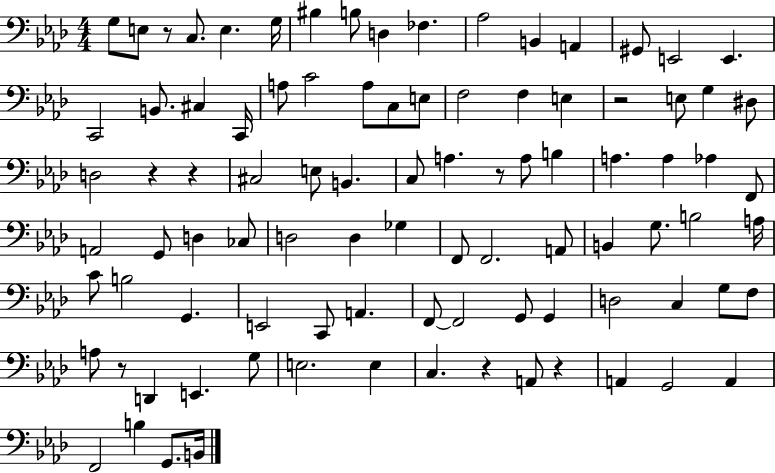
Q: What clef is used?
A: bass